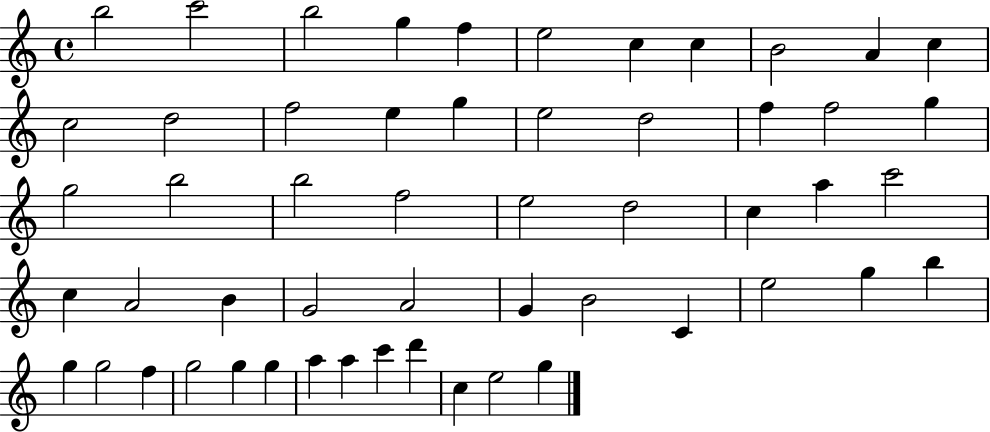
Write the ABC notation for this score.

X:1
T:
M:C
L:1/8
K:C
b4 c'4 | b4 g2 f2 | e4 c2 c2 | B4 A2 c2 |
c4 d4 | f4 e2 g2 | e4 d4 | f2 f4 g2 |
g4 b4 | b4 f4 | e4 d4 | c2 a2 c'4 |
c2 A4 B2 | G4 A4 | G2 B4 C2 | e4 g2 b2 |
g2 g4 f2 | g4 g2 g2 | a2 a2 c'2 d'2 | c2 e4 g2 |]